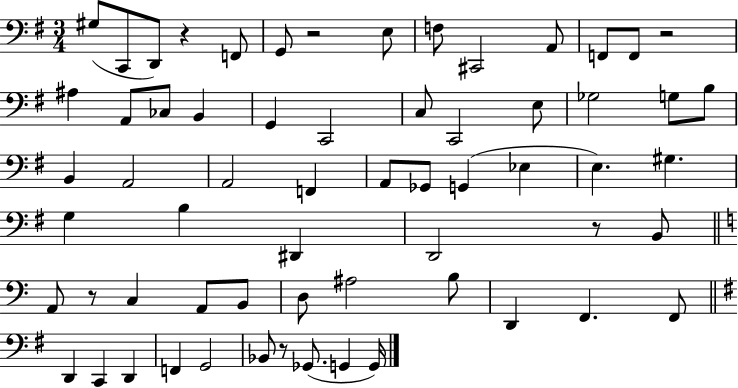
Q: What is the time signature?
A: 3/4